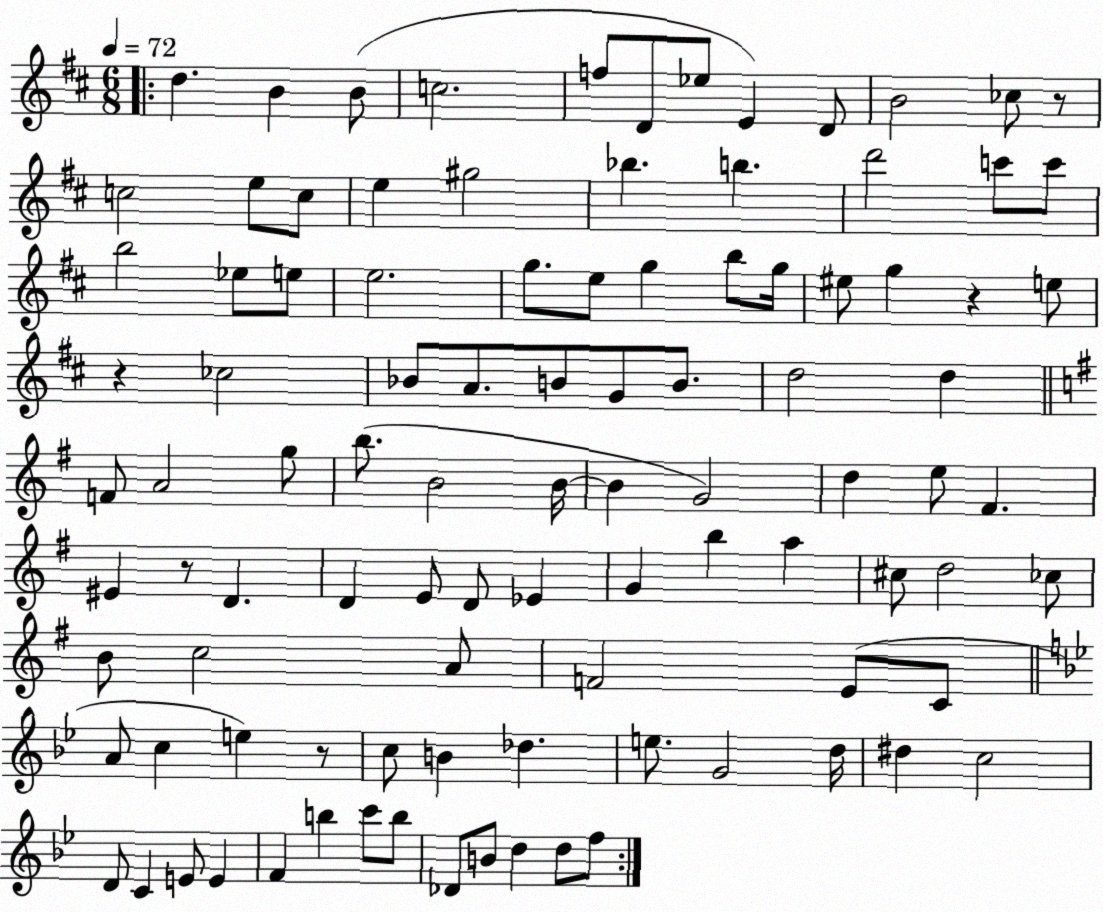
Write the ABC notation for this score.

X:1
T:
M:6/8
L:1/8
Q:1/4=72
K:D
|: d3 B2 (B | =c6 | =f D _e =E2) D | B4 _c z |
=c4 e =c | e2 ^g4 | _b3 =b3 | d'4 =c' =c' |
b4 _e =e | e6 | g3/2 e g2 b g/2 | ^e g2 z2 =e |
z2 _c4 | _B A3/2 =B G =B3/2 | d4 d2 ||
K:G
=F A4 g | (b3/2 B4 B/2- | B2 G4) | d2 e F3 |
^E2 z D3 | D2 E D _E2 | G2 b2 a2 | ^c d4 _c |
B c4 A | =F4 (E C ||
K:Gm
A c2 =e2) z | c =B2 _d3 | =e3/2 G4 d/2 | ^d2 c4 |
D C2 =E =E2 | F2 =b2 c' =b | _D =B =d2 =d f :|